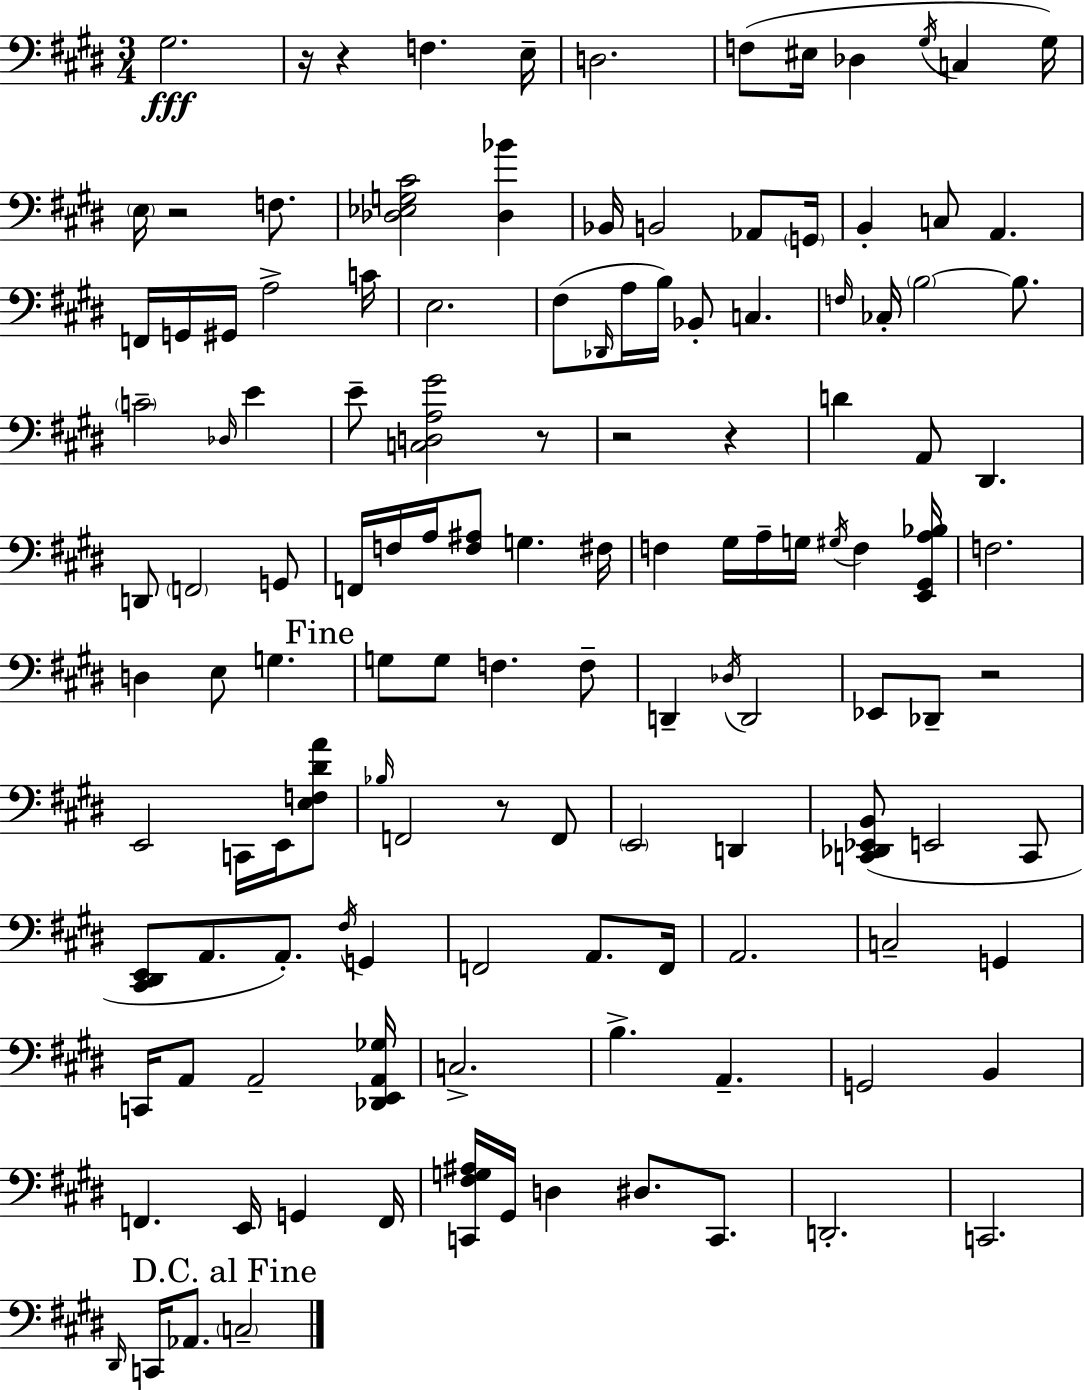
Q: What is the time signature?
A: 3/4